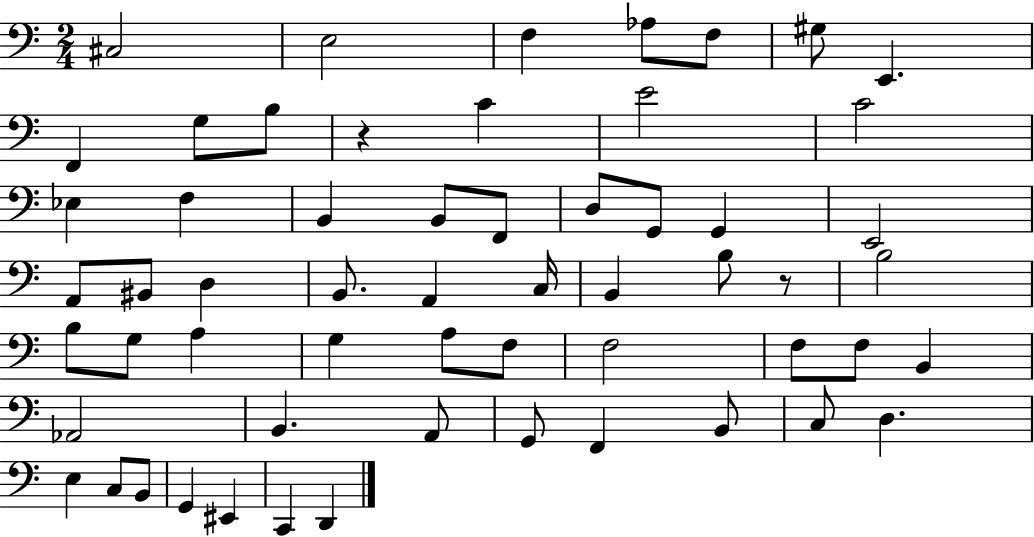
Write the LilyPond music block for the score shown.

{
  \clef bass
  \numericTimeSignature
  \time 2/4
  \key c \major
  cis2 | e2 | f4 aes8 f8 | gis8 e,4. | \break f,4 g8 b8 | r4 c'4 | e'2 | c'2 | \break ees4 f4 | b,4 b,8 f,8 | d8 g,8 g,4 | e,2 | \break a,8 bis,8 d4 | b,8. a,4 c16 | b,4 b8 r8 | b2 | \break b8 g8 a4 | g4 a8 f8 | f2 | f8 f8 b,4 | \break aes,2 | b,4. a,8 | g,8 f,4 b,8 | c8 d4. | \break e4 c8 b,8 | g,4 eis,4 | c,4 d,4 | \bar "|."
}